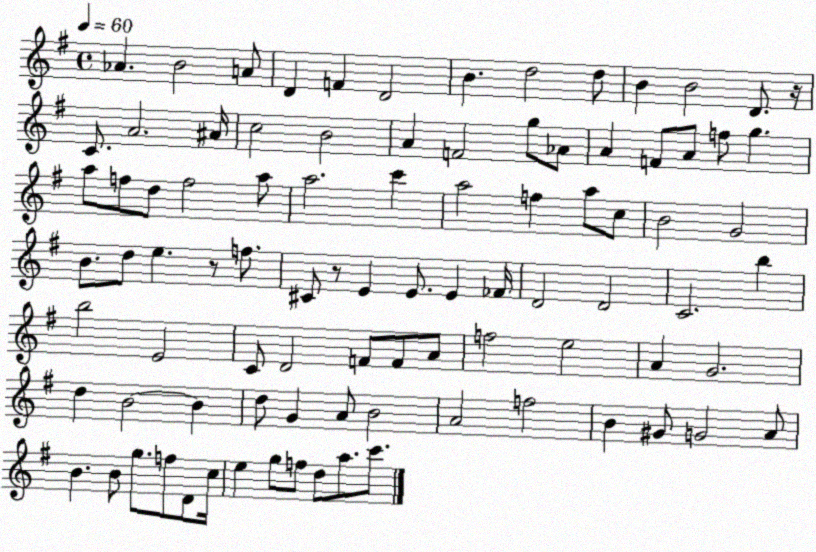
X:1
T:
M:C
L:1/8
Q:1/4=60
K:G
_A3 B4 =A | D2 =F2 D4 | B3 d4 d | B2 B4 D3/2 z/2 |
C3/2 A6 ^A/2 | c4 B4 | A2 =F4 g _A | A2 =F A =f g3 |
a =f d =f4 a | a6 c'2 | a4 =f2 a c | B4 G4 |
B3/2 d e3 z =f3/2 | ^C z E2 E3/2 E2 _F/2 | D4 D4 | C6 b2 |
b4 E4 | C D4 =F =F A | =f4 e4 | A2 G6 |
d2 B4- B2 | d G2 A B4 | A4 =f4 | B2 ^G =G4 A |
B3 B g3/2 =f D c/2 | e2 g =f d a3/2 c'3/2 |]